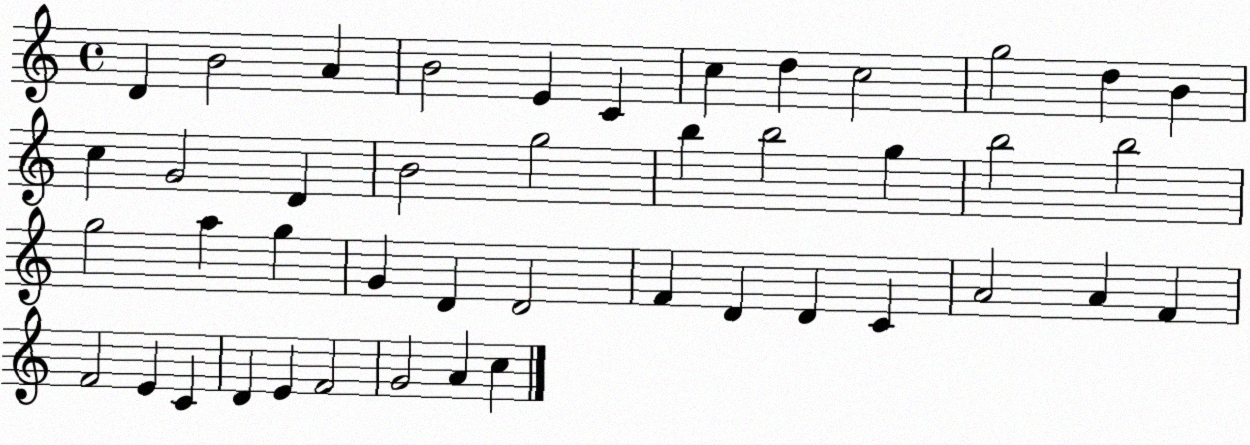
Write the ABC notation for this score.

X:1
T:
M:C
L:1/8
K:C
D2 B4 A2 | B4 E2 C2 | c2 d2 c4 | g4 d2 B2 |
c2 G4 D2 | B4 g4 | b2 b4 g2 | b4 b4 |
g4 a2 g2 | G2 D2 D4 | F2 D2 D2 C2 | A4 A2 F2 |
F4 E2 C2 | D2 E2 F4 | G4 A2 c2 |]